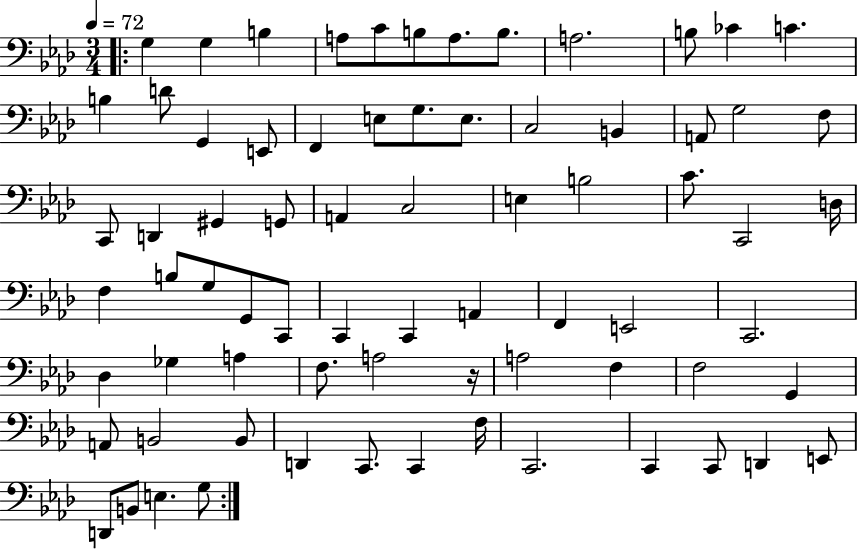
{
  \clef bass
  \numericTimeSignature
  \time 3/4
  \key aes \major
  \tempo 4 = 72
  \repeat volta 2 { \bar ".|:" g4 g4 b4 | a8 c'8 b8 a8. b8. | a2. | b8 ces'4 c'4. | \break b4 d'8 g,4 e,8 | f,4 e8 g8. e8. | c2 b,4 | a,8 g2 f8 | \break c,8 d,4 gis,4 g,8 | a,4 c2 | e4 b2 | c'8. c,2 d16 | \break f4 b8 g8 g,8 c,8 | c,4 c,4 a,4 | f,4 e,2 | c,2. | \break des4 ges4 a4 | f8. a2 r16 | a2 f4 | f2 g,4 | \break a,8 b,2 b,8 | d,4 c,8. c,4 f16 | c,2. | c,4 c,8 d,4 e,8 | \break d,8 b,8 e4. g8 | }
}